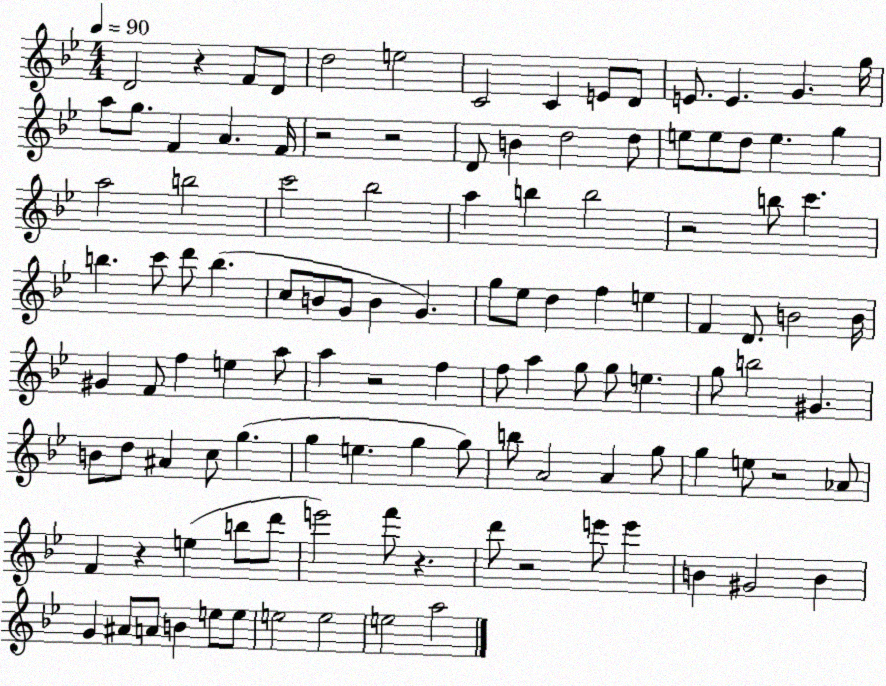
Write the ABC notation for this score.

X:1
T:
M:4/4
L:1/8
Q:1/4=90
K:Bb
D4 z2 F D | d4 =e4 | C4 C2 =E D | =E3/2 =E3 G3 g/2 |
a g3/2 F2 A3 F/2 | z4 z4 | D =B2 d4 d | =e =e d =e3 g2 |
a4 =b4 | c'4 b4 | a2 =b2 =b4 | z4 =b c'3 |
=b3 c' d' (=b3 | c =B G =B2 G3) | g e d2 f2 =e2 | F2 D3/2 =B4 =B/2 |
^G2 F f2 =e2 a | a2 z4 f2 | f a2 g g =e3 | g =b4 ^G3 |
=B d ^A2 c (g3 | g2 =e3 g2 g) | =b A4 A2 g | g2 =e z4 _A |
F2 z2 (=e2 =b d' | =e'4) f' z3 | d' z4 =e' =e'2 | =B2 ^G4 =B2 |
G2 ^A =A =B2 =e =e | =e4 =e4 | =e4 a4 |]